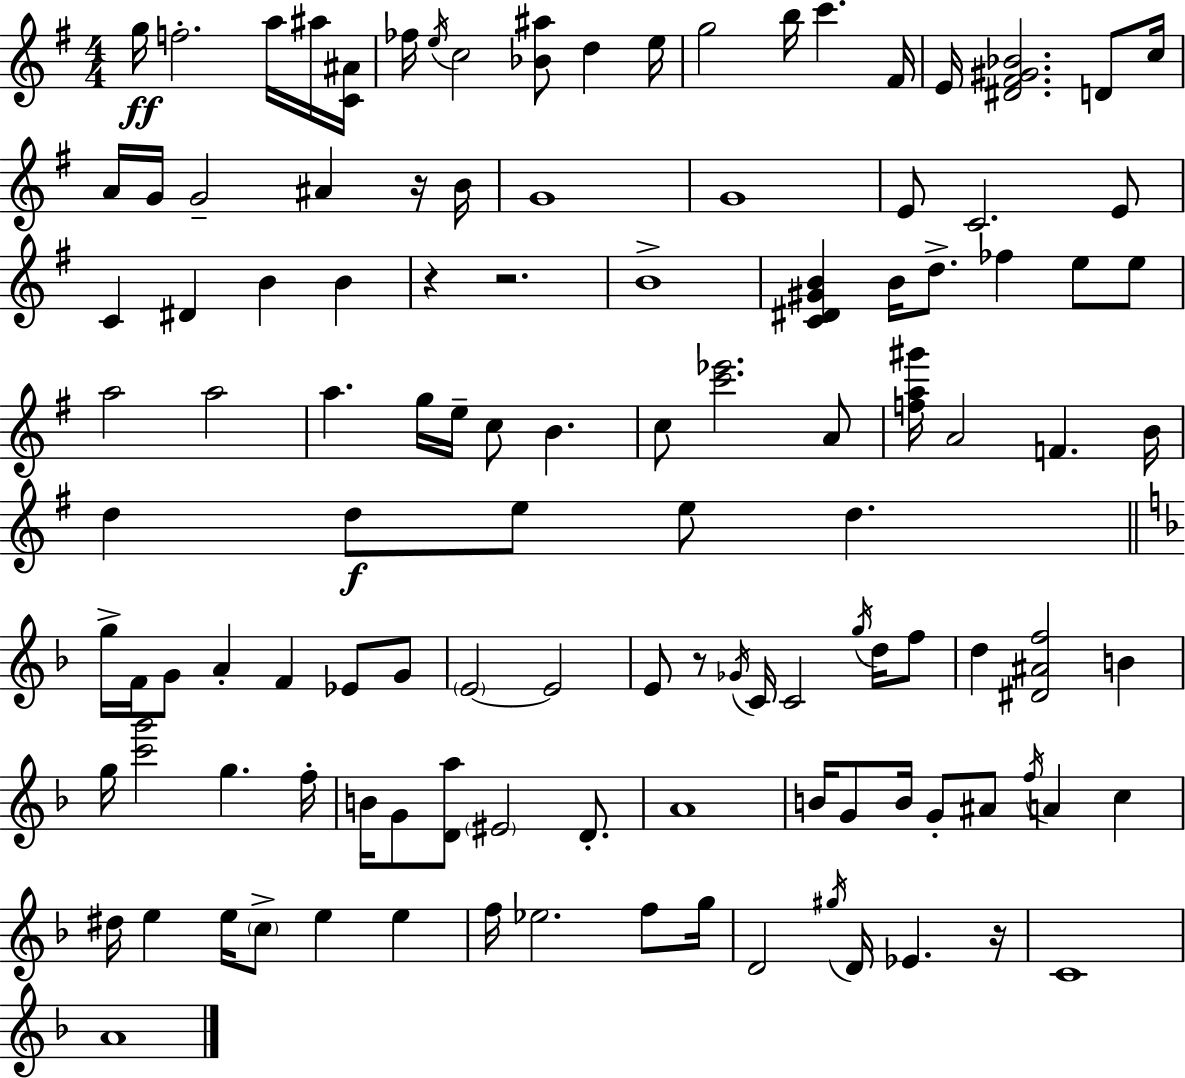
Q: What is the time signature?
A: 4/4